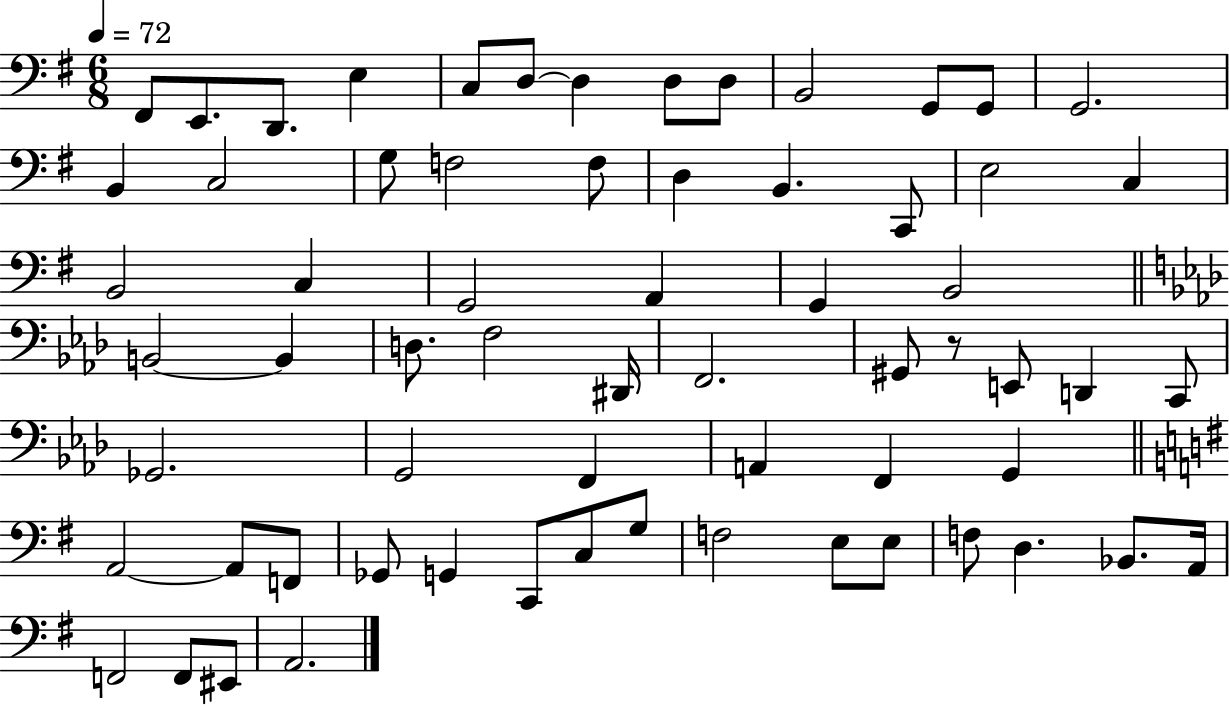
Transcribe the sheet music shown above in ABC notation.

X:1
T:
M:6/8
L:1/8
Q:1/4=72
K:G clef=bass
F,, E,,3/2 D,,3/2 E,2 | C, D,- D,2 D, D, | B,,4 G,, G,, | G,,6 |
B,,2 C,4 | G, =F,4 =F, | D,2 B,,3 C,, | E,4 C,2 |
B,,4 C,2 | G,,4 A,,2 | G,,2 B,,4 ||
K:Ab clef=bass
=B,,4- =B,,2 | =D,3/2 F,4 ^D,,/2 | F,,6 | ^G,, z =E,, =D,,2 C,, |
_G,,6 | G,,4 F,,2 | =A,,2 F,,2 G,,2 ||
K:Em clef=bass
A,,4- A,, =F,, | _G,, =G,,2 C,, C, =G, | =F,4 E, E, | =F, D,3 _B,,3/2 A,,/2 |
=F,,4 =F,, ^E,, | A,,6 |]